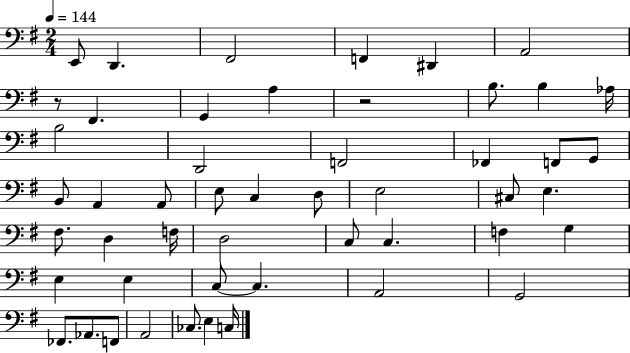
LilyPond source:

{
  \clef bass
  \numericTimeSignature
  \time 2/4
  \key g \major
  \tempo 4 = 144
  e,8 d,4. | fis,2 | f,4 dis,4 | a,2 | \break r8 fis,4. | g,4 a4 | r2 | b8. b4 aes16 | \break b2 | d,2 | f,2 | fes,4 f,8 g,8 | \break b,8 a,4 a,8 | e8 c4 d8 | e2 | cis8 e4. | \break fis8. d4 f16 | d2 | c8 c4. | f4 g4 | \break e4 e4 | c8~ c4. | a,2 | g,2 | \break fes,8. aes,8. f,8 | a,2 | ces8. e4 c16 | \bar "|."
}